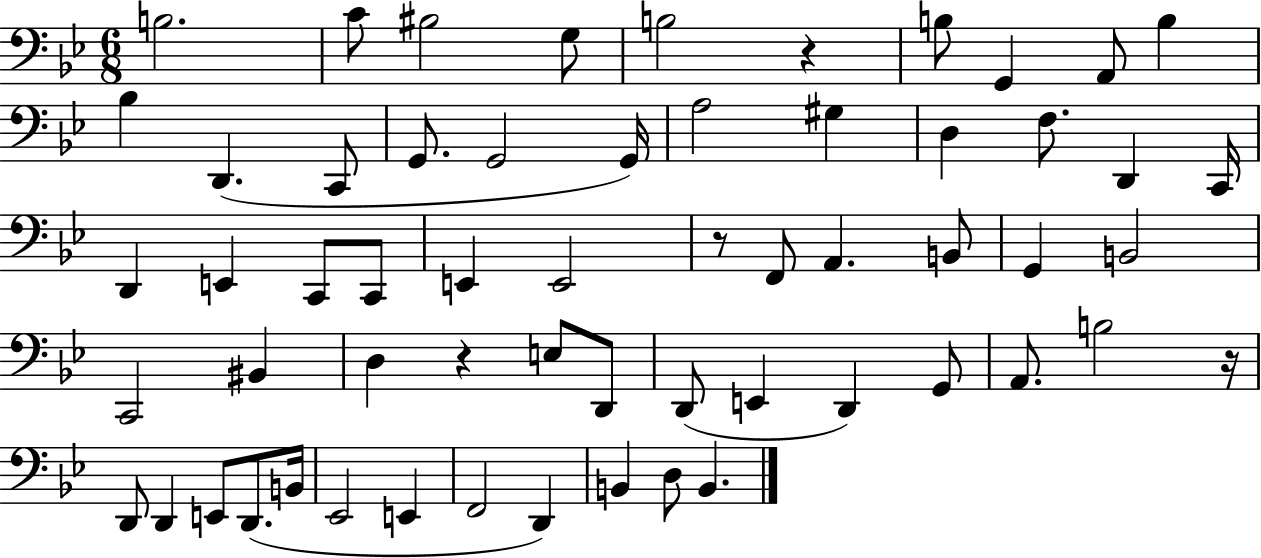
X:1
T:
M:6/8
L:1/8
K:Bb clef=bass
=B,6 | C ^B,4 G, | =B,4 z2 | =B, G,,2 A,, =B,2 |
B,2 (D,,3 C,, | G,,3/2 G,,4 G,,/2) | A,4 ^G,2 | D,2 F,3/2 D,,2 C,,/2 |
D,,2 =E,,2 C,, C,, | =E,,2 =E,,4 | z F,, A,,3 =B,, | G,,2 =B,,4 |
C,,4 ^B,,2 | D,2 z2 =E, D,, | (D,, =E,,2 D,,2) G,, | A,,3/2 =B,4 z/2 |
D,, D,,2 =E,, (D,,3/2 =B,,/2 | E,,4 =E,,2 | F,,4 D,,2) | =B,,2 D, =B,,3 |]